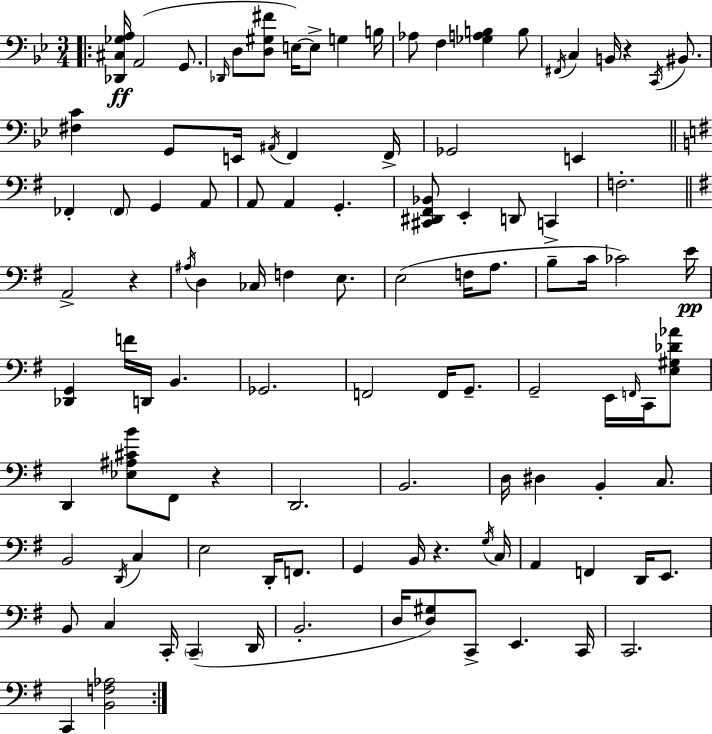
[Db2,C#3,Gb3,A3]/s A2/h G2/e. {Db2/s} D3/e [D3,G#3,F#4]/e E3/s E3/e G3/q B3/s Ab3/e F3/q [Gb3,A3,B3]/q B3/e {F#2/s} C3/q B2/s R/q {C2/s} B#2/e. [F#3,C4]/q G2/e E2/s {A#2/s} F2/q F2/s Gb2/h E2/q Fb2/q Fb2/e G2/q A2/e A2/e A2/q G2/q. [C#2,D#2,F#2,Bb2]/e E2/q D2/e C2/q F3/h. A2/h R/q {A#3/s} D3/q Cb3/s F3/q E3/e. E3/h F3/s A3/e. B3/e C4/s Cb4/h E4/s [Db2,G2]/q F4/s D2/s B2/q. Gb2/h. F2/h F2/s G2/e. G2/h E2/s {F2/s} C2/s [E3,G#3,Db4,Ab4]/e D2/q [Eb3,A#3,C#4,B4]/e F#2/e R/q D2/h. B2/h. D3/s D#3/q B2/q C3/e. B2/h {D2/s} C3/q E3/h D2/s F2/e. G2/q B2/s R/q. {G3/s} C3/s A2/q F2/q D2/s E2/e. B2/e C3/q C2/s C2/q D2/s B2/h. D3/s [D3,G#3]/e C2/e E2/q. C2/s C2/h. C2/q [B2,F3,Ab3]/h